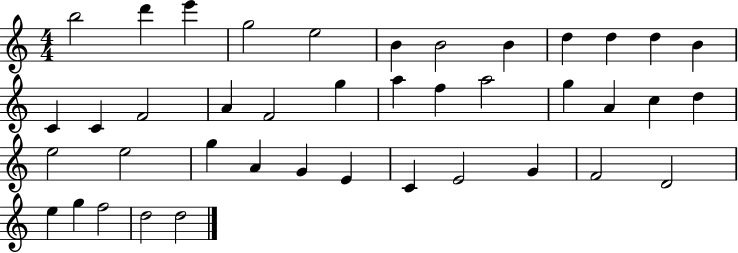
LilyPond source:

{
  \clef treble
  \numericTimeSignature
  \time 4/4
  \key c \major
  b''2 d'''4 e'''4 | g''2 e''2 | b'4 b'2 b'4 | d''4 d''4 d''4 b'4 | \break c'4 c'4 f'2 | a'4 f'2 g''4 | a''4 f''4 a''2 | g''4 a'4 c''4 d''4 | \break e''2 e''2 | g''4 a'4 g'4 e'4 | c'4 e'2 g'4 | f'2 d'2 | \break e''4 g''4 f''2 | d''2 d''2 | \bar "|."
}